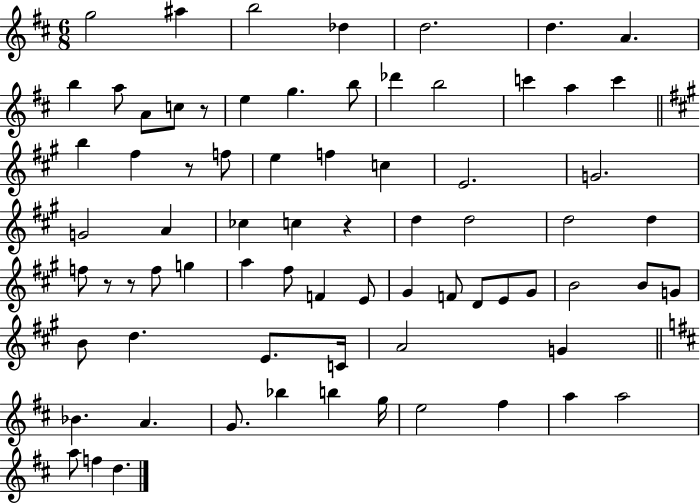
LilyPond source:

{
  \clef treble
  \numericTimeSignature
  \time 6/8
  \key d \major
  g''2 ais''4 | b''2 des''4 | d''2. | d''4. a'4. | \break b''4 a''8 a'8 c''8 r8 | e''4 g''4. b''8 | des'''4 b''2 | c'''4 a''4 c'''4 | \break \bar "||" \break \key a \major b''4 fis''4 r8 f''8 | e''4 f''4 c''4 | e'2. | g'2. | \break g'2 a'4 | ces''4 c''4 r4 | d''4 d''2 | d''2 d''4 | \break f''8 r8 r8 f''8 g''4 | a''4 fis''8 f'4 e'8 | gis'4 f'8 d'8 e'8 gis'8 | b'2 b'8 g'8 | \break b'8 d''4. e'8. c'16 | a'2 g'4 | \bar "||" \break \key b \minor bes'4. a'4. | g'8. bes''4 b''4 g''16 | e''2 fis''4 | a''4 a''2 | \break a''8 f''4 d''4. | \bar "|."
}